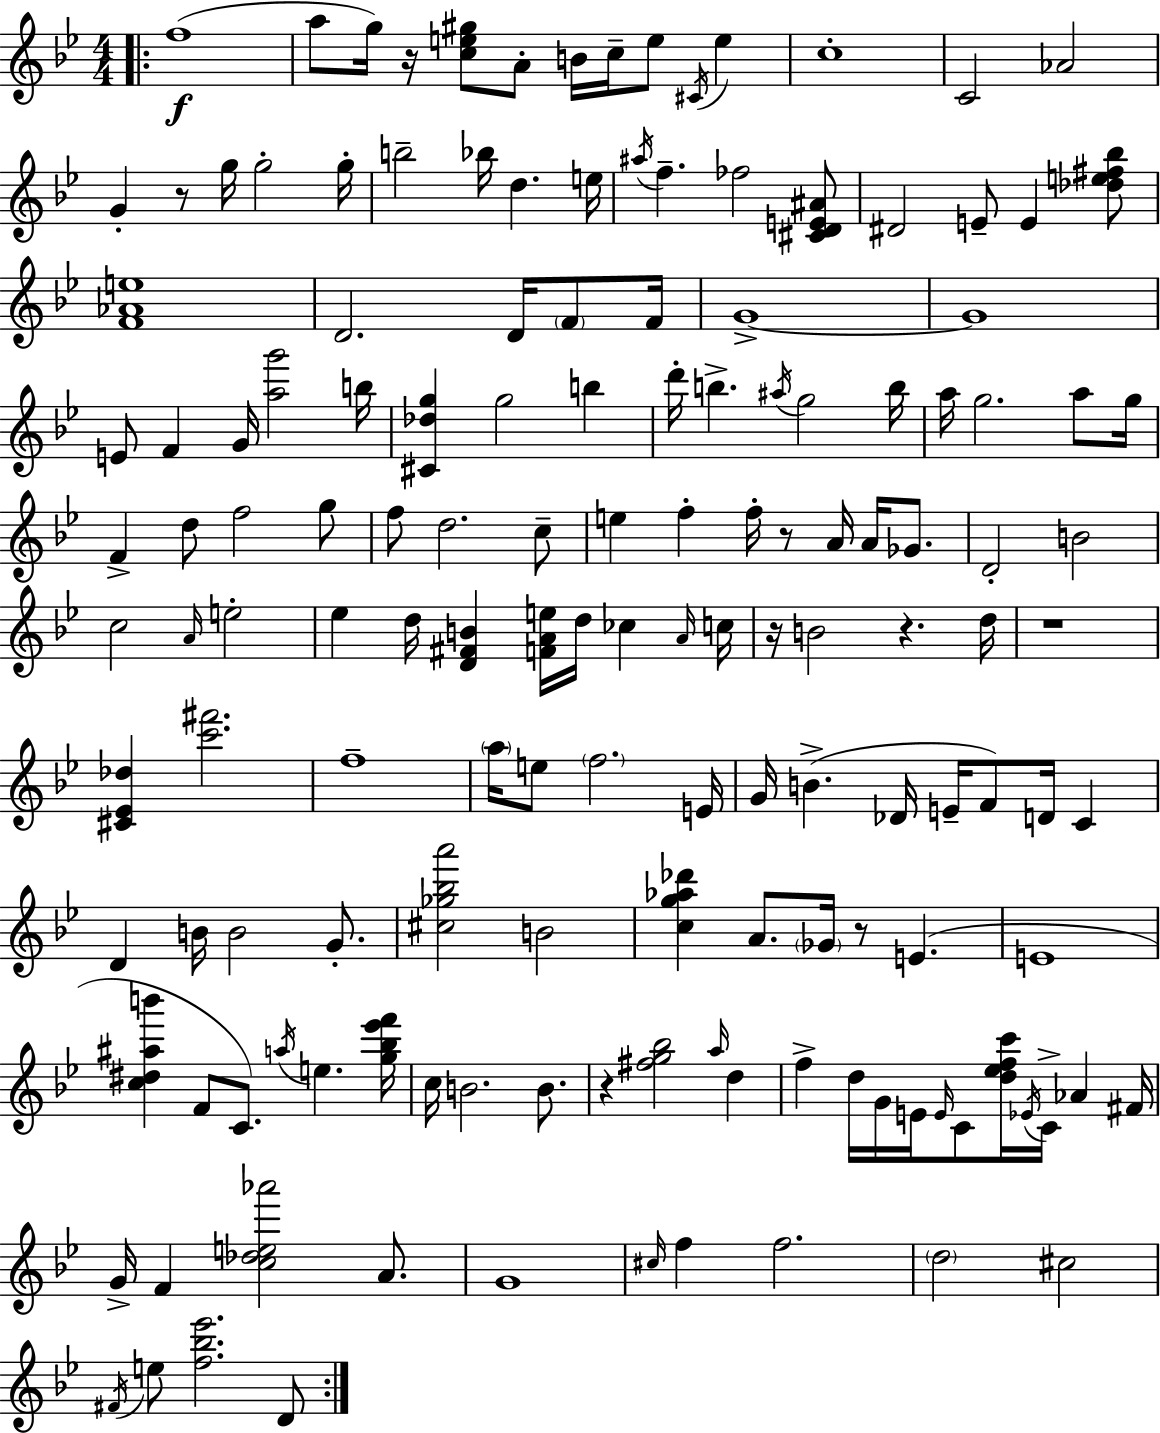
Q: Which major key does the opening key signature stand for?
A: Bb major